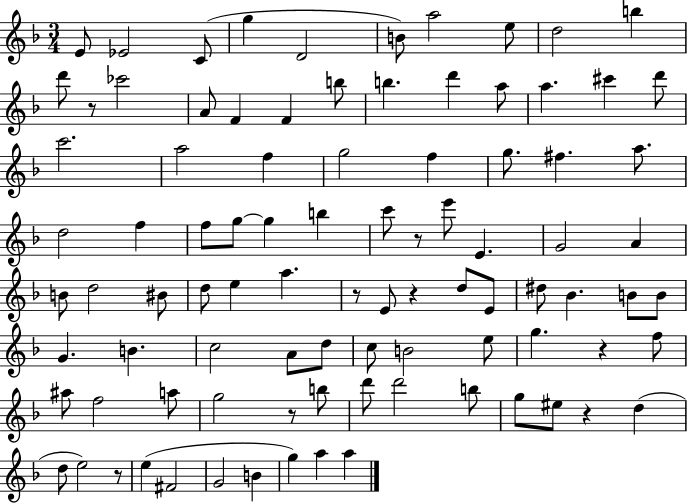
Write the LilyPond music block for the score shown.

{
  \clef treble
  \numericTimeSignature
  \time 3/4
  \key f \major
  e'8 ees'2 c'8( | g''4 d'2 | b'8) a''2 e''8 | d''2 b''4 | \break d'''8 r8 ces'''2 | a'8 f'4 f'4 b''8 | b''4. d'''4 a''8 | a''4. cis'''4 d'''8 | \break c'''2. | a''2 f''4 | g''2 f''4 | g''8. fis''4. a''8. | \break d''2 f''4 | f''8 g''8~ g''4 b''4 | c'''8 r8 e'''8 e'4. | g'2 a'4 | \break b'8 d''2 bis'8 | d''8 e''4 a''4. | r8 e'8 r4 d''8 e'8 | dis''8 bes'4. b'8 b'8 | \break g'4. b'4. | c''2 a'8 d''8 | c''8 b'2 e''8 | g''4. r4 f''8 | \break ais''8 f''2 a''8 | g''2 r8 b''8 | d'''8 d'''2 b''8 | g''8 eis''8 r4 d''4( | \break d''8 e''2) r8 | e''4( fis'2 | g'2 b'4 | g''4) a''4 a''4 | \break \bar "|."
}